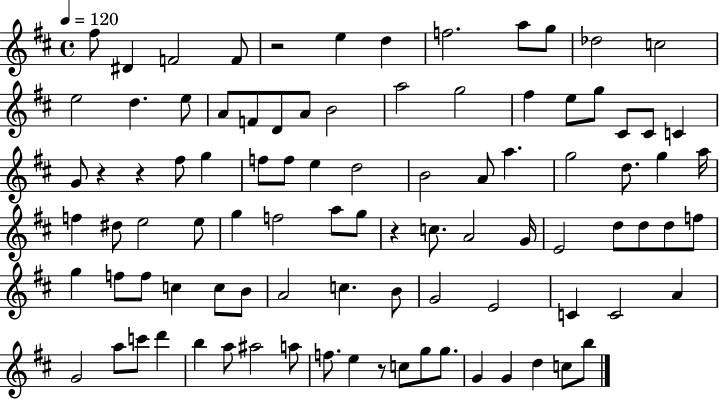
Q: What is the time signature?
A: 4/4